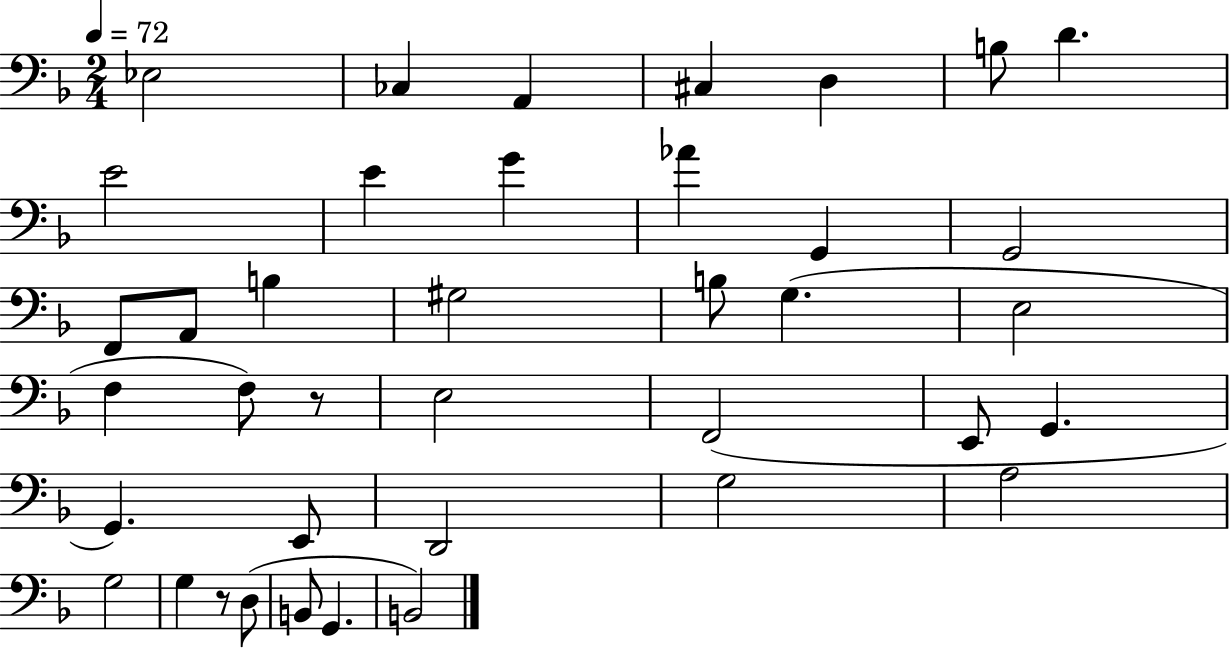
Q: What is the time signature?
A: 2/4